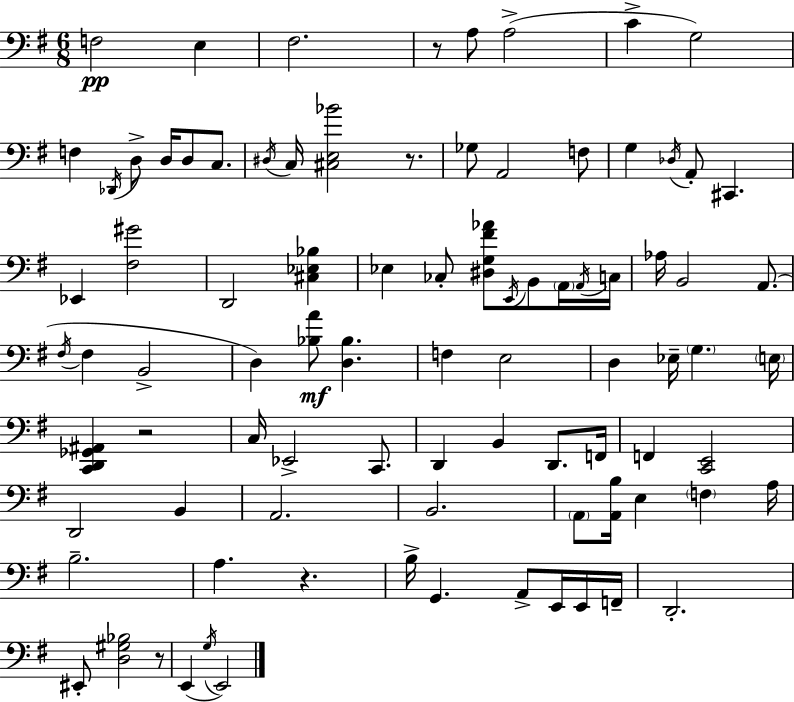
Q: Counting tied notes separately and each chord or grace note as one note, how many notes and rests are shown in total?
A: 88